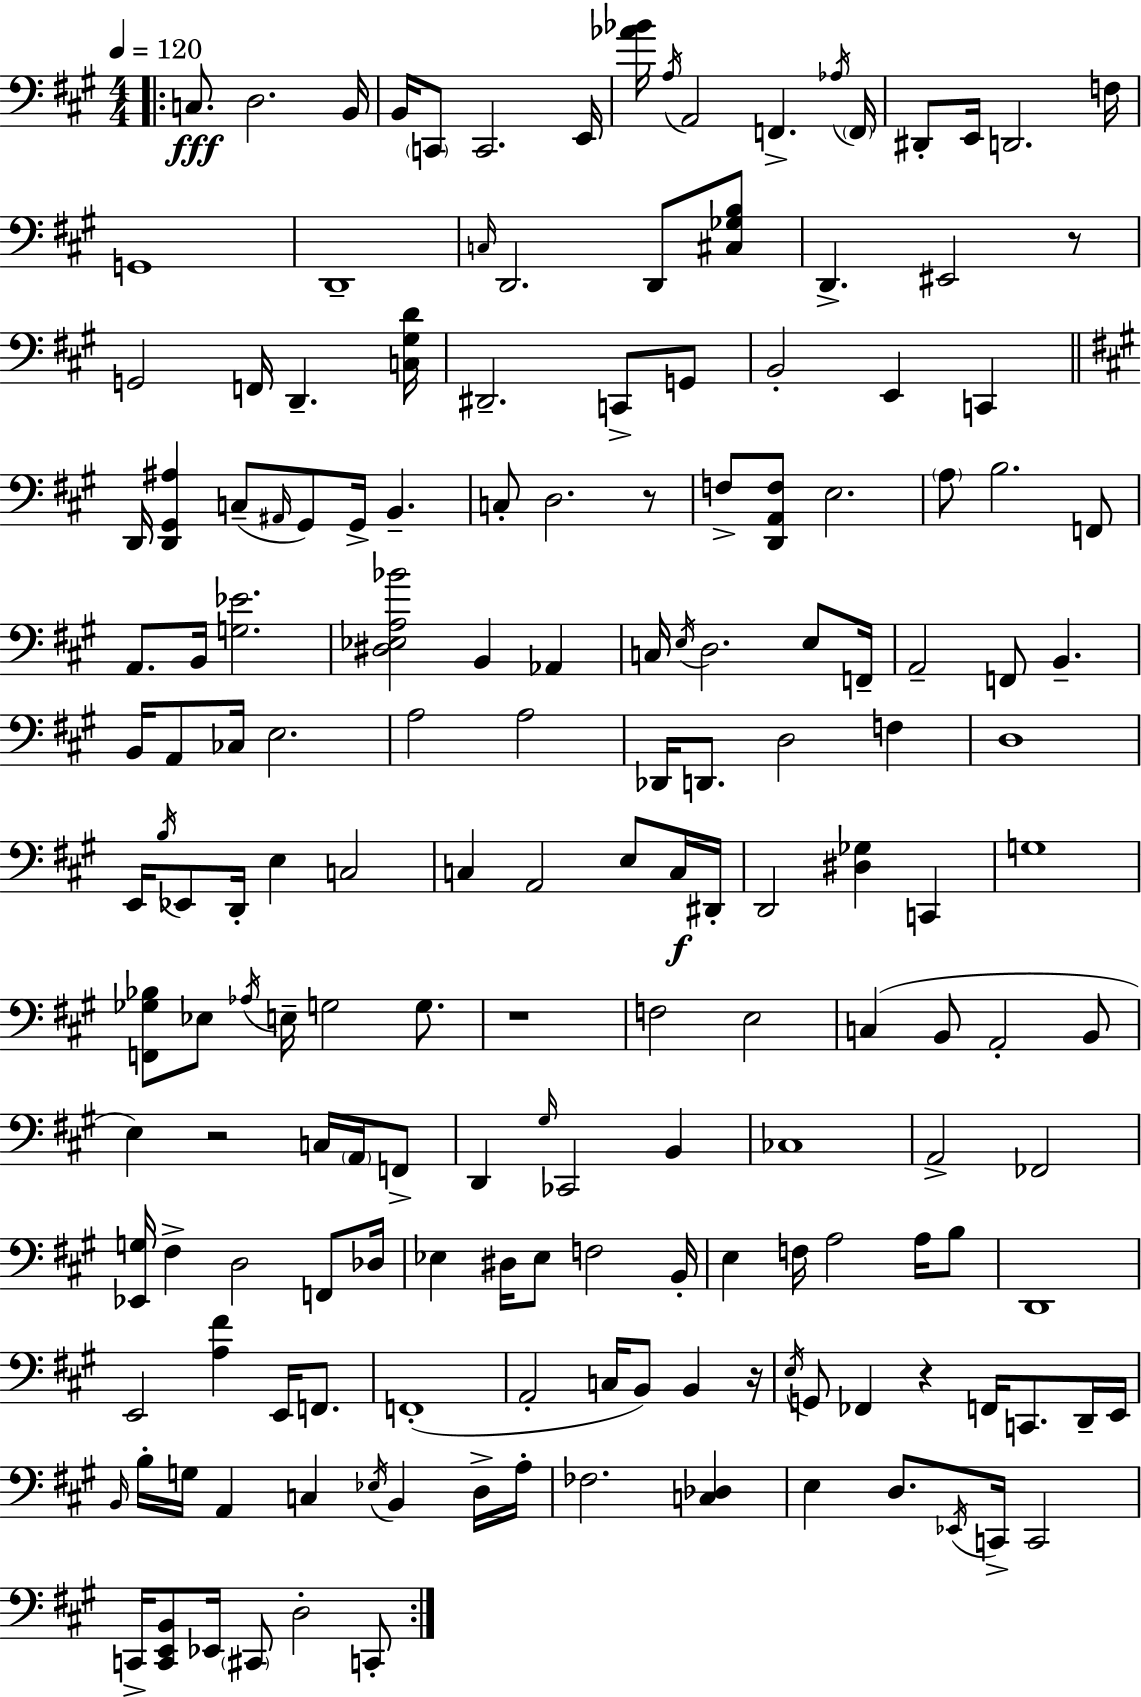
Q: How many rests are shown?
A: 6